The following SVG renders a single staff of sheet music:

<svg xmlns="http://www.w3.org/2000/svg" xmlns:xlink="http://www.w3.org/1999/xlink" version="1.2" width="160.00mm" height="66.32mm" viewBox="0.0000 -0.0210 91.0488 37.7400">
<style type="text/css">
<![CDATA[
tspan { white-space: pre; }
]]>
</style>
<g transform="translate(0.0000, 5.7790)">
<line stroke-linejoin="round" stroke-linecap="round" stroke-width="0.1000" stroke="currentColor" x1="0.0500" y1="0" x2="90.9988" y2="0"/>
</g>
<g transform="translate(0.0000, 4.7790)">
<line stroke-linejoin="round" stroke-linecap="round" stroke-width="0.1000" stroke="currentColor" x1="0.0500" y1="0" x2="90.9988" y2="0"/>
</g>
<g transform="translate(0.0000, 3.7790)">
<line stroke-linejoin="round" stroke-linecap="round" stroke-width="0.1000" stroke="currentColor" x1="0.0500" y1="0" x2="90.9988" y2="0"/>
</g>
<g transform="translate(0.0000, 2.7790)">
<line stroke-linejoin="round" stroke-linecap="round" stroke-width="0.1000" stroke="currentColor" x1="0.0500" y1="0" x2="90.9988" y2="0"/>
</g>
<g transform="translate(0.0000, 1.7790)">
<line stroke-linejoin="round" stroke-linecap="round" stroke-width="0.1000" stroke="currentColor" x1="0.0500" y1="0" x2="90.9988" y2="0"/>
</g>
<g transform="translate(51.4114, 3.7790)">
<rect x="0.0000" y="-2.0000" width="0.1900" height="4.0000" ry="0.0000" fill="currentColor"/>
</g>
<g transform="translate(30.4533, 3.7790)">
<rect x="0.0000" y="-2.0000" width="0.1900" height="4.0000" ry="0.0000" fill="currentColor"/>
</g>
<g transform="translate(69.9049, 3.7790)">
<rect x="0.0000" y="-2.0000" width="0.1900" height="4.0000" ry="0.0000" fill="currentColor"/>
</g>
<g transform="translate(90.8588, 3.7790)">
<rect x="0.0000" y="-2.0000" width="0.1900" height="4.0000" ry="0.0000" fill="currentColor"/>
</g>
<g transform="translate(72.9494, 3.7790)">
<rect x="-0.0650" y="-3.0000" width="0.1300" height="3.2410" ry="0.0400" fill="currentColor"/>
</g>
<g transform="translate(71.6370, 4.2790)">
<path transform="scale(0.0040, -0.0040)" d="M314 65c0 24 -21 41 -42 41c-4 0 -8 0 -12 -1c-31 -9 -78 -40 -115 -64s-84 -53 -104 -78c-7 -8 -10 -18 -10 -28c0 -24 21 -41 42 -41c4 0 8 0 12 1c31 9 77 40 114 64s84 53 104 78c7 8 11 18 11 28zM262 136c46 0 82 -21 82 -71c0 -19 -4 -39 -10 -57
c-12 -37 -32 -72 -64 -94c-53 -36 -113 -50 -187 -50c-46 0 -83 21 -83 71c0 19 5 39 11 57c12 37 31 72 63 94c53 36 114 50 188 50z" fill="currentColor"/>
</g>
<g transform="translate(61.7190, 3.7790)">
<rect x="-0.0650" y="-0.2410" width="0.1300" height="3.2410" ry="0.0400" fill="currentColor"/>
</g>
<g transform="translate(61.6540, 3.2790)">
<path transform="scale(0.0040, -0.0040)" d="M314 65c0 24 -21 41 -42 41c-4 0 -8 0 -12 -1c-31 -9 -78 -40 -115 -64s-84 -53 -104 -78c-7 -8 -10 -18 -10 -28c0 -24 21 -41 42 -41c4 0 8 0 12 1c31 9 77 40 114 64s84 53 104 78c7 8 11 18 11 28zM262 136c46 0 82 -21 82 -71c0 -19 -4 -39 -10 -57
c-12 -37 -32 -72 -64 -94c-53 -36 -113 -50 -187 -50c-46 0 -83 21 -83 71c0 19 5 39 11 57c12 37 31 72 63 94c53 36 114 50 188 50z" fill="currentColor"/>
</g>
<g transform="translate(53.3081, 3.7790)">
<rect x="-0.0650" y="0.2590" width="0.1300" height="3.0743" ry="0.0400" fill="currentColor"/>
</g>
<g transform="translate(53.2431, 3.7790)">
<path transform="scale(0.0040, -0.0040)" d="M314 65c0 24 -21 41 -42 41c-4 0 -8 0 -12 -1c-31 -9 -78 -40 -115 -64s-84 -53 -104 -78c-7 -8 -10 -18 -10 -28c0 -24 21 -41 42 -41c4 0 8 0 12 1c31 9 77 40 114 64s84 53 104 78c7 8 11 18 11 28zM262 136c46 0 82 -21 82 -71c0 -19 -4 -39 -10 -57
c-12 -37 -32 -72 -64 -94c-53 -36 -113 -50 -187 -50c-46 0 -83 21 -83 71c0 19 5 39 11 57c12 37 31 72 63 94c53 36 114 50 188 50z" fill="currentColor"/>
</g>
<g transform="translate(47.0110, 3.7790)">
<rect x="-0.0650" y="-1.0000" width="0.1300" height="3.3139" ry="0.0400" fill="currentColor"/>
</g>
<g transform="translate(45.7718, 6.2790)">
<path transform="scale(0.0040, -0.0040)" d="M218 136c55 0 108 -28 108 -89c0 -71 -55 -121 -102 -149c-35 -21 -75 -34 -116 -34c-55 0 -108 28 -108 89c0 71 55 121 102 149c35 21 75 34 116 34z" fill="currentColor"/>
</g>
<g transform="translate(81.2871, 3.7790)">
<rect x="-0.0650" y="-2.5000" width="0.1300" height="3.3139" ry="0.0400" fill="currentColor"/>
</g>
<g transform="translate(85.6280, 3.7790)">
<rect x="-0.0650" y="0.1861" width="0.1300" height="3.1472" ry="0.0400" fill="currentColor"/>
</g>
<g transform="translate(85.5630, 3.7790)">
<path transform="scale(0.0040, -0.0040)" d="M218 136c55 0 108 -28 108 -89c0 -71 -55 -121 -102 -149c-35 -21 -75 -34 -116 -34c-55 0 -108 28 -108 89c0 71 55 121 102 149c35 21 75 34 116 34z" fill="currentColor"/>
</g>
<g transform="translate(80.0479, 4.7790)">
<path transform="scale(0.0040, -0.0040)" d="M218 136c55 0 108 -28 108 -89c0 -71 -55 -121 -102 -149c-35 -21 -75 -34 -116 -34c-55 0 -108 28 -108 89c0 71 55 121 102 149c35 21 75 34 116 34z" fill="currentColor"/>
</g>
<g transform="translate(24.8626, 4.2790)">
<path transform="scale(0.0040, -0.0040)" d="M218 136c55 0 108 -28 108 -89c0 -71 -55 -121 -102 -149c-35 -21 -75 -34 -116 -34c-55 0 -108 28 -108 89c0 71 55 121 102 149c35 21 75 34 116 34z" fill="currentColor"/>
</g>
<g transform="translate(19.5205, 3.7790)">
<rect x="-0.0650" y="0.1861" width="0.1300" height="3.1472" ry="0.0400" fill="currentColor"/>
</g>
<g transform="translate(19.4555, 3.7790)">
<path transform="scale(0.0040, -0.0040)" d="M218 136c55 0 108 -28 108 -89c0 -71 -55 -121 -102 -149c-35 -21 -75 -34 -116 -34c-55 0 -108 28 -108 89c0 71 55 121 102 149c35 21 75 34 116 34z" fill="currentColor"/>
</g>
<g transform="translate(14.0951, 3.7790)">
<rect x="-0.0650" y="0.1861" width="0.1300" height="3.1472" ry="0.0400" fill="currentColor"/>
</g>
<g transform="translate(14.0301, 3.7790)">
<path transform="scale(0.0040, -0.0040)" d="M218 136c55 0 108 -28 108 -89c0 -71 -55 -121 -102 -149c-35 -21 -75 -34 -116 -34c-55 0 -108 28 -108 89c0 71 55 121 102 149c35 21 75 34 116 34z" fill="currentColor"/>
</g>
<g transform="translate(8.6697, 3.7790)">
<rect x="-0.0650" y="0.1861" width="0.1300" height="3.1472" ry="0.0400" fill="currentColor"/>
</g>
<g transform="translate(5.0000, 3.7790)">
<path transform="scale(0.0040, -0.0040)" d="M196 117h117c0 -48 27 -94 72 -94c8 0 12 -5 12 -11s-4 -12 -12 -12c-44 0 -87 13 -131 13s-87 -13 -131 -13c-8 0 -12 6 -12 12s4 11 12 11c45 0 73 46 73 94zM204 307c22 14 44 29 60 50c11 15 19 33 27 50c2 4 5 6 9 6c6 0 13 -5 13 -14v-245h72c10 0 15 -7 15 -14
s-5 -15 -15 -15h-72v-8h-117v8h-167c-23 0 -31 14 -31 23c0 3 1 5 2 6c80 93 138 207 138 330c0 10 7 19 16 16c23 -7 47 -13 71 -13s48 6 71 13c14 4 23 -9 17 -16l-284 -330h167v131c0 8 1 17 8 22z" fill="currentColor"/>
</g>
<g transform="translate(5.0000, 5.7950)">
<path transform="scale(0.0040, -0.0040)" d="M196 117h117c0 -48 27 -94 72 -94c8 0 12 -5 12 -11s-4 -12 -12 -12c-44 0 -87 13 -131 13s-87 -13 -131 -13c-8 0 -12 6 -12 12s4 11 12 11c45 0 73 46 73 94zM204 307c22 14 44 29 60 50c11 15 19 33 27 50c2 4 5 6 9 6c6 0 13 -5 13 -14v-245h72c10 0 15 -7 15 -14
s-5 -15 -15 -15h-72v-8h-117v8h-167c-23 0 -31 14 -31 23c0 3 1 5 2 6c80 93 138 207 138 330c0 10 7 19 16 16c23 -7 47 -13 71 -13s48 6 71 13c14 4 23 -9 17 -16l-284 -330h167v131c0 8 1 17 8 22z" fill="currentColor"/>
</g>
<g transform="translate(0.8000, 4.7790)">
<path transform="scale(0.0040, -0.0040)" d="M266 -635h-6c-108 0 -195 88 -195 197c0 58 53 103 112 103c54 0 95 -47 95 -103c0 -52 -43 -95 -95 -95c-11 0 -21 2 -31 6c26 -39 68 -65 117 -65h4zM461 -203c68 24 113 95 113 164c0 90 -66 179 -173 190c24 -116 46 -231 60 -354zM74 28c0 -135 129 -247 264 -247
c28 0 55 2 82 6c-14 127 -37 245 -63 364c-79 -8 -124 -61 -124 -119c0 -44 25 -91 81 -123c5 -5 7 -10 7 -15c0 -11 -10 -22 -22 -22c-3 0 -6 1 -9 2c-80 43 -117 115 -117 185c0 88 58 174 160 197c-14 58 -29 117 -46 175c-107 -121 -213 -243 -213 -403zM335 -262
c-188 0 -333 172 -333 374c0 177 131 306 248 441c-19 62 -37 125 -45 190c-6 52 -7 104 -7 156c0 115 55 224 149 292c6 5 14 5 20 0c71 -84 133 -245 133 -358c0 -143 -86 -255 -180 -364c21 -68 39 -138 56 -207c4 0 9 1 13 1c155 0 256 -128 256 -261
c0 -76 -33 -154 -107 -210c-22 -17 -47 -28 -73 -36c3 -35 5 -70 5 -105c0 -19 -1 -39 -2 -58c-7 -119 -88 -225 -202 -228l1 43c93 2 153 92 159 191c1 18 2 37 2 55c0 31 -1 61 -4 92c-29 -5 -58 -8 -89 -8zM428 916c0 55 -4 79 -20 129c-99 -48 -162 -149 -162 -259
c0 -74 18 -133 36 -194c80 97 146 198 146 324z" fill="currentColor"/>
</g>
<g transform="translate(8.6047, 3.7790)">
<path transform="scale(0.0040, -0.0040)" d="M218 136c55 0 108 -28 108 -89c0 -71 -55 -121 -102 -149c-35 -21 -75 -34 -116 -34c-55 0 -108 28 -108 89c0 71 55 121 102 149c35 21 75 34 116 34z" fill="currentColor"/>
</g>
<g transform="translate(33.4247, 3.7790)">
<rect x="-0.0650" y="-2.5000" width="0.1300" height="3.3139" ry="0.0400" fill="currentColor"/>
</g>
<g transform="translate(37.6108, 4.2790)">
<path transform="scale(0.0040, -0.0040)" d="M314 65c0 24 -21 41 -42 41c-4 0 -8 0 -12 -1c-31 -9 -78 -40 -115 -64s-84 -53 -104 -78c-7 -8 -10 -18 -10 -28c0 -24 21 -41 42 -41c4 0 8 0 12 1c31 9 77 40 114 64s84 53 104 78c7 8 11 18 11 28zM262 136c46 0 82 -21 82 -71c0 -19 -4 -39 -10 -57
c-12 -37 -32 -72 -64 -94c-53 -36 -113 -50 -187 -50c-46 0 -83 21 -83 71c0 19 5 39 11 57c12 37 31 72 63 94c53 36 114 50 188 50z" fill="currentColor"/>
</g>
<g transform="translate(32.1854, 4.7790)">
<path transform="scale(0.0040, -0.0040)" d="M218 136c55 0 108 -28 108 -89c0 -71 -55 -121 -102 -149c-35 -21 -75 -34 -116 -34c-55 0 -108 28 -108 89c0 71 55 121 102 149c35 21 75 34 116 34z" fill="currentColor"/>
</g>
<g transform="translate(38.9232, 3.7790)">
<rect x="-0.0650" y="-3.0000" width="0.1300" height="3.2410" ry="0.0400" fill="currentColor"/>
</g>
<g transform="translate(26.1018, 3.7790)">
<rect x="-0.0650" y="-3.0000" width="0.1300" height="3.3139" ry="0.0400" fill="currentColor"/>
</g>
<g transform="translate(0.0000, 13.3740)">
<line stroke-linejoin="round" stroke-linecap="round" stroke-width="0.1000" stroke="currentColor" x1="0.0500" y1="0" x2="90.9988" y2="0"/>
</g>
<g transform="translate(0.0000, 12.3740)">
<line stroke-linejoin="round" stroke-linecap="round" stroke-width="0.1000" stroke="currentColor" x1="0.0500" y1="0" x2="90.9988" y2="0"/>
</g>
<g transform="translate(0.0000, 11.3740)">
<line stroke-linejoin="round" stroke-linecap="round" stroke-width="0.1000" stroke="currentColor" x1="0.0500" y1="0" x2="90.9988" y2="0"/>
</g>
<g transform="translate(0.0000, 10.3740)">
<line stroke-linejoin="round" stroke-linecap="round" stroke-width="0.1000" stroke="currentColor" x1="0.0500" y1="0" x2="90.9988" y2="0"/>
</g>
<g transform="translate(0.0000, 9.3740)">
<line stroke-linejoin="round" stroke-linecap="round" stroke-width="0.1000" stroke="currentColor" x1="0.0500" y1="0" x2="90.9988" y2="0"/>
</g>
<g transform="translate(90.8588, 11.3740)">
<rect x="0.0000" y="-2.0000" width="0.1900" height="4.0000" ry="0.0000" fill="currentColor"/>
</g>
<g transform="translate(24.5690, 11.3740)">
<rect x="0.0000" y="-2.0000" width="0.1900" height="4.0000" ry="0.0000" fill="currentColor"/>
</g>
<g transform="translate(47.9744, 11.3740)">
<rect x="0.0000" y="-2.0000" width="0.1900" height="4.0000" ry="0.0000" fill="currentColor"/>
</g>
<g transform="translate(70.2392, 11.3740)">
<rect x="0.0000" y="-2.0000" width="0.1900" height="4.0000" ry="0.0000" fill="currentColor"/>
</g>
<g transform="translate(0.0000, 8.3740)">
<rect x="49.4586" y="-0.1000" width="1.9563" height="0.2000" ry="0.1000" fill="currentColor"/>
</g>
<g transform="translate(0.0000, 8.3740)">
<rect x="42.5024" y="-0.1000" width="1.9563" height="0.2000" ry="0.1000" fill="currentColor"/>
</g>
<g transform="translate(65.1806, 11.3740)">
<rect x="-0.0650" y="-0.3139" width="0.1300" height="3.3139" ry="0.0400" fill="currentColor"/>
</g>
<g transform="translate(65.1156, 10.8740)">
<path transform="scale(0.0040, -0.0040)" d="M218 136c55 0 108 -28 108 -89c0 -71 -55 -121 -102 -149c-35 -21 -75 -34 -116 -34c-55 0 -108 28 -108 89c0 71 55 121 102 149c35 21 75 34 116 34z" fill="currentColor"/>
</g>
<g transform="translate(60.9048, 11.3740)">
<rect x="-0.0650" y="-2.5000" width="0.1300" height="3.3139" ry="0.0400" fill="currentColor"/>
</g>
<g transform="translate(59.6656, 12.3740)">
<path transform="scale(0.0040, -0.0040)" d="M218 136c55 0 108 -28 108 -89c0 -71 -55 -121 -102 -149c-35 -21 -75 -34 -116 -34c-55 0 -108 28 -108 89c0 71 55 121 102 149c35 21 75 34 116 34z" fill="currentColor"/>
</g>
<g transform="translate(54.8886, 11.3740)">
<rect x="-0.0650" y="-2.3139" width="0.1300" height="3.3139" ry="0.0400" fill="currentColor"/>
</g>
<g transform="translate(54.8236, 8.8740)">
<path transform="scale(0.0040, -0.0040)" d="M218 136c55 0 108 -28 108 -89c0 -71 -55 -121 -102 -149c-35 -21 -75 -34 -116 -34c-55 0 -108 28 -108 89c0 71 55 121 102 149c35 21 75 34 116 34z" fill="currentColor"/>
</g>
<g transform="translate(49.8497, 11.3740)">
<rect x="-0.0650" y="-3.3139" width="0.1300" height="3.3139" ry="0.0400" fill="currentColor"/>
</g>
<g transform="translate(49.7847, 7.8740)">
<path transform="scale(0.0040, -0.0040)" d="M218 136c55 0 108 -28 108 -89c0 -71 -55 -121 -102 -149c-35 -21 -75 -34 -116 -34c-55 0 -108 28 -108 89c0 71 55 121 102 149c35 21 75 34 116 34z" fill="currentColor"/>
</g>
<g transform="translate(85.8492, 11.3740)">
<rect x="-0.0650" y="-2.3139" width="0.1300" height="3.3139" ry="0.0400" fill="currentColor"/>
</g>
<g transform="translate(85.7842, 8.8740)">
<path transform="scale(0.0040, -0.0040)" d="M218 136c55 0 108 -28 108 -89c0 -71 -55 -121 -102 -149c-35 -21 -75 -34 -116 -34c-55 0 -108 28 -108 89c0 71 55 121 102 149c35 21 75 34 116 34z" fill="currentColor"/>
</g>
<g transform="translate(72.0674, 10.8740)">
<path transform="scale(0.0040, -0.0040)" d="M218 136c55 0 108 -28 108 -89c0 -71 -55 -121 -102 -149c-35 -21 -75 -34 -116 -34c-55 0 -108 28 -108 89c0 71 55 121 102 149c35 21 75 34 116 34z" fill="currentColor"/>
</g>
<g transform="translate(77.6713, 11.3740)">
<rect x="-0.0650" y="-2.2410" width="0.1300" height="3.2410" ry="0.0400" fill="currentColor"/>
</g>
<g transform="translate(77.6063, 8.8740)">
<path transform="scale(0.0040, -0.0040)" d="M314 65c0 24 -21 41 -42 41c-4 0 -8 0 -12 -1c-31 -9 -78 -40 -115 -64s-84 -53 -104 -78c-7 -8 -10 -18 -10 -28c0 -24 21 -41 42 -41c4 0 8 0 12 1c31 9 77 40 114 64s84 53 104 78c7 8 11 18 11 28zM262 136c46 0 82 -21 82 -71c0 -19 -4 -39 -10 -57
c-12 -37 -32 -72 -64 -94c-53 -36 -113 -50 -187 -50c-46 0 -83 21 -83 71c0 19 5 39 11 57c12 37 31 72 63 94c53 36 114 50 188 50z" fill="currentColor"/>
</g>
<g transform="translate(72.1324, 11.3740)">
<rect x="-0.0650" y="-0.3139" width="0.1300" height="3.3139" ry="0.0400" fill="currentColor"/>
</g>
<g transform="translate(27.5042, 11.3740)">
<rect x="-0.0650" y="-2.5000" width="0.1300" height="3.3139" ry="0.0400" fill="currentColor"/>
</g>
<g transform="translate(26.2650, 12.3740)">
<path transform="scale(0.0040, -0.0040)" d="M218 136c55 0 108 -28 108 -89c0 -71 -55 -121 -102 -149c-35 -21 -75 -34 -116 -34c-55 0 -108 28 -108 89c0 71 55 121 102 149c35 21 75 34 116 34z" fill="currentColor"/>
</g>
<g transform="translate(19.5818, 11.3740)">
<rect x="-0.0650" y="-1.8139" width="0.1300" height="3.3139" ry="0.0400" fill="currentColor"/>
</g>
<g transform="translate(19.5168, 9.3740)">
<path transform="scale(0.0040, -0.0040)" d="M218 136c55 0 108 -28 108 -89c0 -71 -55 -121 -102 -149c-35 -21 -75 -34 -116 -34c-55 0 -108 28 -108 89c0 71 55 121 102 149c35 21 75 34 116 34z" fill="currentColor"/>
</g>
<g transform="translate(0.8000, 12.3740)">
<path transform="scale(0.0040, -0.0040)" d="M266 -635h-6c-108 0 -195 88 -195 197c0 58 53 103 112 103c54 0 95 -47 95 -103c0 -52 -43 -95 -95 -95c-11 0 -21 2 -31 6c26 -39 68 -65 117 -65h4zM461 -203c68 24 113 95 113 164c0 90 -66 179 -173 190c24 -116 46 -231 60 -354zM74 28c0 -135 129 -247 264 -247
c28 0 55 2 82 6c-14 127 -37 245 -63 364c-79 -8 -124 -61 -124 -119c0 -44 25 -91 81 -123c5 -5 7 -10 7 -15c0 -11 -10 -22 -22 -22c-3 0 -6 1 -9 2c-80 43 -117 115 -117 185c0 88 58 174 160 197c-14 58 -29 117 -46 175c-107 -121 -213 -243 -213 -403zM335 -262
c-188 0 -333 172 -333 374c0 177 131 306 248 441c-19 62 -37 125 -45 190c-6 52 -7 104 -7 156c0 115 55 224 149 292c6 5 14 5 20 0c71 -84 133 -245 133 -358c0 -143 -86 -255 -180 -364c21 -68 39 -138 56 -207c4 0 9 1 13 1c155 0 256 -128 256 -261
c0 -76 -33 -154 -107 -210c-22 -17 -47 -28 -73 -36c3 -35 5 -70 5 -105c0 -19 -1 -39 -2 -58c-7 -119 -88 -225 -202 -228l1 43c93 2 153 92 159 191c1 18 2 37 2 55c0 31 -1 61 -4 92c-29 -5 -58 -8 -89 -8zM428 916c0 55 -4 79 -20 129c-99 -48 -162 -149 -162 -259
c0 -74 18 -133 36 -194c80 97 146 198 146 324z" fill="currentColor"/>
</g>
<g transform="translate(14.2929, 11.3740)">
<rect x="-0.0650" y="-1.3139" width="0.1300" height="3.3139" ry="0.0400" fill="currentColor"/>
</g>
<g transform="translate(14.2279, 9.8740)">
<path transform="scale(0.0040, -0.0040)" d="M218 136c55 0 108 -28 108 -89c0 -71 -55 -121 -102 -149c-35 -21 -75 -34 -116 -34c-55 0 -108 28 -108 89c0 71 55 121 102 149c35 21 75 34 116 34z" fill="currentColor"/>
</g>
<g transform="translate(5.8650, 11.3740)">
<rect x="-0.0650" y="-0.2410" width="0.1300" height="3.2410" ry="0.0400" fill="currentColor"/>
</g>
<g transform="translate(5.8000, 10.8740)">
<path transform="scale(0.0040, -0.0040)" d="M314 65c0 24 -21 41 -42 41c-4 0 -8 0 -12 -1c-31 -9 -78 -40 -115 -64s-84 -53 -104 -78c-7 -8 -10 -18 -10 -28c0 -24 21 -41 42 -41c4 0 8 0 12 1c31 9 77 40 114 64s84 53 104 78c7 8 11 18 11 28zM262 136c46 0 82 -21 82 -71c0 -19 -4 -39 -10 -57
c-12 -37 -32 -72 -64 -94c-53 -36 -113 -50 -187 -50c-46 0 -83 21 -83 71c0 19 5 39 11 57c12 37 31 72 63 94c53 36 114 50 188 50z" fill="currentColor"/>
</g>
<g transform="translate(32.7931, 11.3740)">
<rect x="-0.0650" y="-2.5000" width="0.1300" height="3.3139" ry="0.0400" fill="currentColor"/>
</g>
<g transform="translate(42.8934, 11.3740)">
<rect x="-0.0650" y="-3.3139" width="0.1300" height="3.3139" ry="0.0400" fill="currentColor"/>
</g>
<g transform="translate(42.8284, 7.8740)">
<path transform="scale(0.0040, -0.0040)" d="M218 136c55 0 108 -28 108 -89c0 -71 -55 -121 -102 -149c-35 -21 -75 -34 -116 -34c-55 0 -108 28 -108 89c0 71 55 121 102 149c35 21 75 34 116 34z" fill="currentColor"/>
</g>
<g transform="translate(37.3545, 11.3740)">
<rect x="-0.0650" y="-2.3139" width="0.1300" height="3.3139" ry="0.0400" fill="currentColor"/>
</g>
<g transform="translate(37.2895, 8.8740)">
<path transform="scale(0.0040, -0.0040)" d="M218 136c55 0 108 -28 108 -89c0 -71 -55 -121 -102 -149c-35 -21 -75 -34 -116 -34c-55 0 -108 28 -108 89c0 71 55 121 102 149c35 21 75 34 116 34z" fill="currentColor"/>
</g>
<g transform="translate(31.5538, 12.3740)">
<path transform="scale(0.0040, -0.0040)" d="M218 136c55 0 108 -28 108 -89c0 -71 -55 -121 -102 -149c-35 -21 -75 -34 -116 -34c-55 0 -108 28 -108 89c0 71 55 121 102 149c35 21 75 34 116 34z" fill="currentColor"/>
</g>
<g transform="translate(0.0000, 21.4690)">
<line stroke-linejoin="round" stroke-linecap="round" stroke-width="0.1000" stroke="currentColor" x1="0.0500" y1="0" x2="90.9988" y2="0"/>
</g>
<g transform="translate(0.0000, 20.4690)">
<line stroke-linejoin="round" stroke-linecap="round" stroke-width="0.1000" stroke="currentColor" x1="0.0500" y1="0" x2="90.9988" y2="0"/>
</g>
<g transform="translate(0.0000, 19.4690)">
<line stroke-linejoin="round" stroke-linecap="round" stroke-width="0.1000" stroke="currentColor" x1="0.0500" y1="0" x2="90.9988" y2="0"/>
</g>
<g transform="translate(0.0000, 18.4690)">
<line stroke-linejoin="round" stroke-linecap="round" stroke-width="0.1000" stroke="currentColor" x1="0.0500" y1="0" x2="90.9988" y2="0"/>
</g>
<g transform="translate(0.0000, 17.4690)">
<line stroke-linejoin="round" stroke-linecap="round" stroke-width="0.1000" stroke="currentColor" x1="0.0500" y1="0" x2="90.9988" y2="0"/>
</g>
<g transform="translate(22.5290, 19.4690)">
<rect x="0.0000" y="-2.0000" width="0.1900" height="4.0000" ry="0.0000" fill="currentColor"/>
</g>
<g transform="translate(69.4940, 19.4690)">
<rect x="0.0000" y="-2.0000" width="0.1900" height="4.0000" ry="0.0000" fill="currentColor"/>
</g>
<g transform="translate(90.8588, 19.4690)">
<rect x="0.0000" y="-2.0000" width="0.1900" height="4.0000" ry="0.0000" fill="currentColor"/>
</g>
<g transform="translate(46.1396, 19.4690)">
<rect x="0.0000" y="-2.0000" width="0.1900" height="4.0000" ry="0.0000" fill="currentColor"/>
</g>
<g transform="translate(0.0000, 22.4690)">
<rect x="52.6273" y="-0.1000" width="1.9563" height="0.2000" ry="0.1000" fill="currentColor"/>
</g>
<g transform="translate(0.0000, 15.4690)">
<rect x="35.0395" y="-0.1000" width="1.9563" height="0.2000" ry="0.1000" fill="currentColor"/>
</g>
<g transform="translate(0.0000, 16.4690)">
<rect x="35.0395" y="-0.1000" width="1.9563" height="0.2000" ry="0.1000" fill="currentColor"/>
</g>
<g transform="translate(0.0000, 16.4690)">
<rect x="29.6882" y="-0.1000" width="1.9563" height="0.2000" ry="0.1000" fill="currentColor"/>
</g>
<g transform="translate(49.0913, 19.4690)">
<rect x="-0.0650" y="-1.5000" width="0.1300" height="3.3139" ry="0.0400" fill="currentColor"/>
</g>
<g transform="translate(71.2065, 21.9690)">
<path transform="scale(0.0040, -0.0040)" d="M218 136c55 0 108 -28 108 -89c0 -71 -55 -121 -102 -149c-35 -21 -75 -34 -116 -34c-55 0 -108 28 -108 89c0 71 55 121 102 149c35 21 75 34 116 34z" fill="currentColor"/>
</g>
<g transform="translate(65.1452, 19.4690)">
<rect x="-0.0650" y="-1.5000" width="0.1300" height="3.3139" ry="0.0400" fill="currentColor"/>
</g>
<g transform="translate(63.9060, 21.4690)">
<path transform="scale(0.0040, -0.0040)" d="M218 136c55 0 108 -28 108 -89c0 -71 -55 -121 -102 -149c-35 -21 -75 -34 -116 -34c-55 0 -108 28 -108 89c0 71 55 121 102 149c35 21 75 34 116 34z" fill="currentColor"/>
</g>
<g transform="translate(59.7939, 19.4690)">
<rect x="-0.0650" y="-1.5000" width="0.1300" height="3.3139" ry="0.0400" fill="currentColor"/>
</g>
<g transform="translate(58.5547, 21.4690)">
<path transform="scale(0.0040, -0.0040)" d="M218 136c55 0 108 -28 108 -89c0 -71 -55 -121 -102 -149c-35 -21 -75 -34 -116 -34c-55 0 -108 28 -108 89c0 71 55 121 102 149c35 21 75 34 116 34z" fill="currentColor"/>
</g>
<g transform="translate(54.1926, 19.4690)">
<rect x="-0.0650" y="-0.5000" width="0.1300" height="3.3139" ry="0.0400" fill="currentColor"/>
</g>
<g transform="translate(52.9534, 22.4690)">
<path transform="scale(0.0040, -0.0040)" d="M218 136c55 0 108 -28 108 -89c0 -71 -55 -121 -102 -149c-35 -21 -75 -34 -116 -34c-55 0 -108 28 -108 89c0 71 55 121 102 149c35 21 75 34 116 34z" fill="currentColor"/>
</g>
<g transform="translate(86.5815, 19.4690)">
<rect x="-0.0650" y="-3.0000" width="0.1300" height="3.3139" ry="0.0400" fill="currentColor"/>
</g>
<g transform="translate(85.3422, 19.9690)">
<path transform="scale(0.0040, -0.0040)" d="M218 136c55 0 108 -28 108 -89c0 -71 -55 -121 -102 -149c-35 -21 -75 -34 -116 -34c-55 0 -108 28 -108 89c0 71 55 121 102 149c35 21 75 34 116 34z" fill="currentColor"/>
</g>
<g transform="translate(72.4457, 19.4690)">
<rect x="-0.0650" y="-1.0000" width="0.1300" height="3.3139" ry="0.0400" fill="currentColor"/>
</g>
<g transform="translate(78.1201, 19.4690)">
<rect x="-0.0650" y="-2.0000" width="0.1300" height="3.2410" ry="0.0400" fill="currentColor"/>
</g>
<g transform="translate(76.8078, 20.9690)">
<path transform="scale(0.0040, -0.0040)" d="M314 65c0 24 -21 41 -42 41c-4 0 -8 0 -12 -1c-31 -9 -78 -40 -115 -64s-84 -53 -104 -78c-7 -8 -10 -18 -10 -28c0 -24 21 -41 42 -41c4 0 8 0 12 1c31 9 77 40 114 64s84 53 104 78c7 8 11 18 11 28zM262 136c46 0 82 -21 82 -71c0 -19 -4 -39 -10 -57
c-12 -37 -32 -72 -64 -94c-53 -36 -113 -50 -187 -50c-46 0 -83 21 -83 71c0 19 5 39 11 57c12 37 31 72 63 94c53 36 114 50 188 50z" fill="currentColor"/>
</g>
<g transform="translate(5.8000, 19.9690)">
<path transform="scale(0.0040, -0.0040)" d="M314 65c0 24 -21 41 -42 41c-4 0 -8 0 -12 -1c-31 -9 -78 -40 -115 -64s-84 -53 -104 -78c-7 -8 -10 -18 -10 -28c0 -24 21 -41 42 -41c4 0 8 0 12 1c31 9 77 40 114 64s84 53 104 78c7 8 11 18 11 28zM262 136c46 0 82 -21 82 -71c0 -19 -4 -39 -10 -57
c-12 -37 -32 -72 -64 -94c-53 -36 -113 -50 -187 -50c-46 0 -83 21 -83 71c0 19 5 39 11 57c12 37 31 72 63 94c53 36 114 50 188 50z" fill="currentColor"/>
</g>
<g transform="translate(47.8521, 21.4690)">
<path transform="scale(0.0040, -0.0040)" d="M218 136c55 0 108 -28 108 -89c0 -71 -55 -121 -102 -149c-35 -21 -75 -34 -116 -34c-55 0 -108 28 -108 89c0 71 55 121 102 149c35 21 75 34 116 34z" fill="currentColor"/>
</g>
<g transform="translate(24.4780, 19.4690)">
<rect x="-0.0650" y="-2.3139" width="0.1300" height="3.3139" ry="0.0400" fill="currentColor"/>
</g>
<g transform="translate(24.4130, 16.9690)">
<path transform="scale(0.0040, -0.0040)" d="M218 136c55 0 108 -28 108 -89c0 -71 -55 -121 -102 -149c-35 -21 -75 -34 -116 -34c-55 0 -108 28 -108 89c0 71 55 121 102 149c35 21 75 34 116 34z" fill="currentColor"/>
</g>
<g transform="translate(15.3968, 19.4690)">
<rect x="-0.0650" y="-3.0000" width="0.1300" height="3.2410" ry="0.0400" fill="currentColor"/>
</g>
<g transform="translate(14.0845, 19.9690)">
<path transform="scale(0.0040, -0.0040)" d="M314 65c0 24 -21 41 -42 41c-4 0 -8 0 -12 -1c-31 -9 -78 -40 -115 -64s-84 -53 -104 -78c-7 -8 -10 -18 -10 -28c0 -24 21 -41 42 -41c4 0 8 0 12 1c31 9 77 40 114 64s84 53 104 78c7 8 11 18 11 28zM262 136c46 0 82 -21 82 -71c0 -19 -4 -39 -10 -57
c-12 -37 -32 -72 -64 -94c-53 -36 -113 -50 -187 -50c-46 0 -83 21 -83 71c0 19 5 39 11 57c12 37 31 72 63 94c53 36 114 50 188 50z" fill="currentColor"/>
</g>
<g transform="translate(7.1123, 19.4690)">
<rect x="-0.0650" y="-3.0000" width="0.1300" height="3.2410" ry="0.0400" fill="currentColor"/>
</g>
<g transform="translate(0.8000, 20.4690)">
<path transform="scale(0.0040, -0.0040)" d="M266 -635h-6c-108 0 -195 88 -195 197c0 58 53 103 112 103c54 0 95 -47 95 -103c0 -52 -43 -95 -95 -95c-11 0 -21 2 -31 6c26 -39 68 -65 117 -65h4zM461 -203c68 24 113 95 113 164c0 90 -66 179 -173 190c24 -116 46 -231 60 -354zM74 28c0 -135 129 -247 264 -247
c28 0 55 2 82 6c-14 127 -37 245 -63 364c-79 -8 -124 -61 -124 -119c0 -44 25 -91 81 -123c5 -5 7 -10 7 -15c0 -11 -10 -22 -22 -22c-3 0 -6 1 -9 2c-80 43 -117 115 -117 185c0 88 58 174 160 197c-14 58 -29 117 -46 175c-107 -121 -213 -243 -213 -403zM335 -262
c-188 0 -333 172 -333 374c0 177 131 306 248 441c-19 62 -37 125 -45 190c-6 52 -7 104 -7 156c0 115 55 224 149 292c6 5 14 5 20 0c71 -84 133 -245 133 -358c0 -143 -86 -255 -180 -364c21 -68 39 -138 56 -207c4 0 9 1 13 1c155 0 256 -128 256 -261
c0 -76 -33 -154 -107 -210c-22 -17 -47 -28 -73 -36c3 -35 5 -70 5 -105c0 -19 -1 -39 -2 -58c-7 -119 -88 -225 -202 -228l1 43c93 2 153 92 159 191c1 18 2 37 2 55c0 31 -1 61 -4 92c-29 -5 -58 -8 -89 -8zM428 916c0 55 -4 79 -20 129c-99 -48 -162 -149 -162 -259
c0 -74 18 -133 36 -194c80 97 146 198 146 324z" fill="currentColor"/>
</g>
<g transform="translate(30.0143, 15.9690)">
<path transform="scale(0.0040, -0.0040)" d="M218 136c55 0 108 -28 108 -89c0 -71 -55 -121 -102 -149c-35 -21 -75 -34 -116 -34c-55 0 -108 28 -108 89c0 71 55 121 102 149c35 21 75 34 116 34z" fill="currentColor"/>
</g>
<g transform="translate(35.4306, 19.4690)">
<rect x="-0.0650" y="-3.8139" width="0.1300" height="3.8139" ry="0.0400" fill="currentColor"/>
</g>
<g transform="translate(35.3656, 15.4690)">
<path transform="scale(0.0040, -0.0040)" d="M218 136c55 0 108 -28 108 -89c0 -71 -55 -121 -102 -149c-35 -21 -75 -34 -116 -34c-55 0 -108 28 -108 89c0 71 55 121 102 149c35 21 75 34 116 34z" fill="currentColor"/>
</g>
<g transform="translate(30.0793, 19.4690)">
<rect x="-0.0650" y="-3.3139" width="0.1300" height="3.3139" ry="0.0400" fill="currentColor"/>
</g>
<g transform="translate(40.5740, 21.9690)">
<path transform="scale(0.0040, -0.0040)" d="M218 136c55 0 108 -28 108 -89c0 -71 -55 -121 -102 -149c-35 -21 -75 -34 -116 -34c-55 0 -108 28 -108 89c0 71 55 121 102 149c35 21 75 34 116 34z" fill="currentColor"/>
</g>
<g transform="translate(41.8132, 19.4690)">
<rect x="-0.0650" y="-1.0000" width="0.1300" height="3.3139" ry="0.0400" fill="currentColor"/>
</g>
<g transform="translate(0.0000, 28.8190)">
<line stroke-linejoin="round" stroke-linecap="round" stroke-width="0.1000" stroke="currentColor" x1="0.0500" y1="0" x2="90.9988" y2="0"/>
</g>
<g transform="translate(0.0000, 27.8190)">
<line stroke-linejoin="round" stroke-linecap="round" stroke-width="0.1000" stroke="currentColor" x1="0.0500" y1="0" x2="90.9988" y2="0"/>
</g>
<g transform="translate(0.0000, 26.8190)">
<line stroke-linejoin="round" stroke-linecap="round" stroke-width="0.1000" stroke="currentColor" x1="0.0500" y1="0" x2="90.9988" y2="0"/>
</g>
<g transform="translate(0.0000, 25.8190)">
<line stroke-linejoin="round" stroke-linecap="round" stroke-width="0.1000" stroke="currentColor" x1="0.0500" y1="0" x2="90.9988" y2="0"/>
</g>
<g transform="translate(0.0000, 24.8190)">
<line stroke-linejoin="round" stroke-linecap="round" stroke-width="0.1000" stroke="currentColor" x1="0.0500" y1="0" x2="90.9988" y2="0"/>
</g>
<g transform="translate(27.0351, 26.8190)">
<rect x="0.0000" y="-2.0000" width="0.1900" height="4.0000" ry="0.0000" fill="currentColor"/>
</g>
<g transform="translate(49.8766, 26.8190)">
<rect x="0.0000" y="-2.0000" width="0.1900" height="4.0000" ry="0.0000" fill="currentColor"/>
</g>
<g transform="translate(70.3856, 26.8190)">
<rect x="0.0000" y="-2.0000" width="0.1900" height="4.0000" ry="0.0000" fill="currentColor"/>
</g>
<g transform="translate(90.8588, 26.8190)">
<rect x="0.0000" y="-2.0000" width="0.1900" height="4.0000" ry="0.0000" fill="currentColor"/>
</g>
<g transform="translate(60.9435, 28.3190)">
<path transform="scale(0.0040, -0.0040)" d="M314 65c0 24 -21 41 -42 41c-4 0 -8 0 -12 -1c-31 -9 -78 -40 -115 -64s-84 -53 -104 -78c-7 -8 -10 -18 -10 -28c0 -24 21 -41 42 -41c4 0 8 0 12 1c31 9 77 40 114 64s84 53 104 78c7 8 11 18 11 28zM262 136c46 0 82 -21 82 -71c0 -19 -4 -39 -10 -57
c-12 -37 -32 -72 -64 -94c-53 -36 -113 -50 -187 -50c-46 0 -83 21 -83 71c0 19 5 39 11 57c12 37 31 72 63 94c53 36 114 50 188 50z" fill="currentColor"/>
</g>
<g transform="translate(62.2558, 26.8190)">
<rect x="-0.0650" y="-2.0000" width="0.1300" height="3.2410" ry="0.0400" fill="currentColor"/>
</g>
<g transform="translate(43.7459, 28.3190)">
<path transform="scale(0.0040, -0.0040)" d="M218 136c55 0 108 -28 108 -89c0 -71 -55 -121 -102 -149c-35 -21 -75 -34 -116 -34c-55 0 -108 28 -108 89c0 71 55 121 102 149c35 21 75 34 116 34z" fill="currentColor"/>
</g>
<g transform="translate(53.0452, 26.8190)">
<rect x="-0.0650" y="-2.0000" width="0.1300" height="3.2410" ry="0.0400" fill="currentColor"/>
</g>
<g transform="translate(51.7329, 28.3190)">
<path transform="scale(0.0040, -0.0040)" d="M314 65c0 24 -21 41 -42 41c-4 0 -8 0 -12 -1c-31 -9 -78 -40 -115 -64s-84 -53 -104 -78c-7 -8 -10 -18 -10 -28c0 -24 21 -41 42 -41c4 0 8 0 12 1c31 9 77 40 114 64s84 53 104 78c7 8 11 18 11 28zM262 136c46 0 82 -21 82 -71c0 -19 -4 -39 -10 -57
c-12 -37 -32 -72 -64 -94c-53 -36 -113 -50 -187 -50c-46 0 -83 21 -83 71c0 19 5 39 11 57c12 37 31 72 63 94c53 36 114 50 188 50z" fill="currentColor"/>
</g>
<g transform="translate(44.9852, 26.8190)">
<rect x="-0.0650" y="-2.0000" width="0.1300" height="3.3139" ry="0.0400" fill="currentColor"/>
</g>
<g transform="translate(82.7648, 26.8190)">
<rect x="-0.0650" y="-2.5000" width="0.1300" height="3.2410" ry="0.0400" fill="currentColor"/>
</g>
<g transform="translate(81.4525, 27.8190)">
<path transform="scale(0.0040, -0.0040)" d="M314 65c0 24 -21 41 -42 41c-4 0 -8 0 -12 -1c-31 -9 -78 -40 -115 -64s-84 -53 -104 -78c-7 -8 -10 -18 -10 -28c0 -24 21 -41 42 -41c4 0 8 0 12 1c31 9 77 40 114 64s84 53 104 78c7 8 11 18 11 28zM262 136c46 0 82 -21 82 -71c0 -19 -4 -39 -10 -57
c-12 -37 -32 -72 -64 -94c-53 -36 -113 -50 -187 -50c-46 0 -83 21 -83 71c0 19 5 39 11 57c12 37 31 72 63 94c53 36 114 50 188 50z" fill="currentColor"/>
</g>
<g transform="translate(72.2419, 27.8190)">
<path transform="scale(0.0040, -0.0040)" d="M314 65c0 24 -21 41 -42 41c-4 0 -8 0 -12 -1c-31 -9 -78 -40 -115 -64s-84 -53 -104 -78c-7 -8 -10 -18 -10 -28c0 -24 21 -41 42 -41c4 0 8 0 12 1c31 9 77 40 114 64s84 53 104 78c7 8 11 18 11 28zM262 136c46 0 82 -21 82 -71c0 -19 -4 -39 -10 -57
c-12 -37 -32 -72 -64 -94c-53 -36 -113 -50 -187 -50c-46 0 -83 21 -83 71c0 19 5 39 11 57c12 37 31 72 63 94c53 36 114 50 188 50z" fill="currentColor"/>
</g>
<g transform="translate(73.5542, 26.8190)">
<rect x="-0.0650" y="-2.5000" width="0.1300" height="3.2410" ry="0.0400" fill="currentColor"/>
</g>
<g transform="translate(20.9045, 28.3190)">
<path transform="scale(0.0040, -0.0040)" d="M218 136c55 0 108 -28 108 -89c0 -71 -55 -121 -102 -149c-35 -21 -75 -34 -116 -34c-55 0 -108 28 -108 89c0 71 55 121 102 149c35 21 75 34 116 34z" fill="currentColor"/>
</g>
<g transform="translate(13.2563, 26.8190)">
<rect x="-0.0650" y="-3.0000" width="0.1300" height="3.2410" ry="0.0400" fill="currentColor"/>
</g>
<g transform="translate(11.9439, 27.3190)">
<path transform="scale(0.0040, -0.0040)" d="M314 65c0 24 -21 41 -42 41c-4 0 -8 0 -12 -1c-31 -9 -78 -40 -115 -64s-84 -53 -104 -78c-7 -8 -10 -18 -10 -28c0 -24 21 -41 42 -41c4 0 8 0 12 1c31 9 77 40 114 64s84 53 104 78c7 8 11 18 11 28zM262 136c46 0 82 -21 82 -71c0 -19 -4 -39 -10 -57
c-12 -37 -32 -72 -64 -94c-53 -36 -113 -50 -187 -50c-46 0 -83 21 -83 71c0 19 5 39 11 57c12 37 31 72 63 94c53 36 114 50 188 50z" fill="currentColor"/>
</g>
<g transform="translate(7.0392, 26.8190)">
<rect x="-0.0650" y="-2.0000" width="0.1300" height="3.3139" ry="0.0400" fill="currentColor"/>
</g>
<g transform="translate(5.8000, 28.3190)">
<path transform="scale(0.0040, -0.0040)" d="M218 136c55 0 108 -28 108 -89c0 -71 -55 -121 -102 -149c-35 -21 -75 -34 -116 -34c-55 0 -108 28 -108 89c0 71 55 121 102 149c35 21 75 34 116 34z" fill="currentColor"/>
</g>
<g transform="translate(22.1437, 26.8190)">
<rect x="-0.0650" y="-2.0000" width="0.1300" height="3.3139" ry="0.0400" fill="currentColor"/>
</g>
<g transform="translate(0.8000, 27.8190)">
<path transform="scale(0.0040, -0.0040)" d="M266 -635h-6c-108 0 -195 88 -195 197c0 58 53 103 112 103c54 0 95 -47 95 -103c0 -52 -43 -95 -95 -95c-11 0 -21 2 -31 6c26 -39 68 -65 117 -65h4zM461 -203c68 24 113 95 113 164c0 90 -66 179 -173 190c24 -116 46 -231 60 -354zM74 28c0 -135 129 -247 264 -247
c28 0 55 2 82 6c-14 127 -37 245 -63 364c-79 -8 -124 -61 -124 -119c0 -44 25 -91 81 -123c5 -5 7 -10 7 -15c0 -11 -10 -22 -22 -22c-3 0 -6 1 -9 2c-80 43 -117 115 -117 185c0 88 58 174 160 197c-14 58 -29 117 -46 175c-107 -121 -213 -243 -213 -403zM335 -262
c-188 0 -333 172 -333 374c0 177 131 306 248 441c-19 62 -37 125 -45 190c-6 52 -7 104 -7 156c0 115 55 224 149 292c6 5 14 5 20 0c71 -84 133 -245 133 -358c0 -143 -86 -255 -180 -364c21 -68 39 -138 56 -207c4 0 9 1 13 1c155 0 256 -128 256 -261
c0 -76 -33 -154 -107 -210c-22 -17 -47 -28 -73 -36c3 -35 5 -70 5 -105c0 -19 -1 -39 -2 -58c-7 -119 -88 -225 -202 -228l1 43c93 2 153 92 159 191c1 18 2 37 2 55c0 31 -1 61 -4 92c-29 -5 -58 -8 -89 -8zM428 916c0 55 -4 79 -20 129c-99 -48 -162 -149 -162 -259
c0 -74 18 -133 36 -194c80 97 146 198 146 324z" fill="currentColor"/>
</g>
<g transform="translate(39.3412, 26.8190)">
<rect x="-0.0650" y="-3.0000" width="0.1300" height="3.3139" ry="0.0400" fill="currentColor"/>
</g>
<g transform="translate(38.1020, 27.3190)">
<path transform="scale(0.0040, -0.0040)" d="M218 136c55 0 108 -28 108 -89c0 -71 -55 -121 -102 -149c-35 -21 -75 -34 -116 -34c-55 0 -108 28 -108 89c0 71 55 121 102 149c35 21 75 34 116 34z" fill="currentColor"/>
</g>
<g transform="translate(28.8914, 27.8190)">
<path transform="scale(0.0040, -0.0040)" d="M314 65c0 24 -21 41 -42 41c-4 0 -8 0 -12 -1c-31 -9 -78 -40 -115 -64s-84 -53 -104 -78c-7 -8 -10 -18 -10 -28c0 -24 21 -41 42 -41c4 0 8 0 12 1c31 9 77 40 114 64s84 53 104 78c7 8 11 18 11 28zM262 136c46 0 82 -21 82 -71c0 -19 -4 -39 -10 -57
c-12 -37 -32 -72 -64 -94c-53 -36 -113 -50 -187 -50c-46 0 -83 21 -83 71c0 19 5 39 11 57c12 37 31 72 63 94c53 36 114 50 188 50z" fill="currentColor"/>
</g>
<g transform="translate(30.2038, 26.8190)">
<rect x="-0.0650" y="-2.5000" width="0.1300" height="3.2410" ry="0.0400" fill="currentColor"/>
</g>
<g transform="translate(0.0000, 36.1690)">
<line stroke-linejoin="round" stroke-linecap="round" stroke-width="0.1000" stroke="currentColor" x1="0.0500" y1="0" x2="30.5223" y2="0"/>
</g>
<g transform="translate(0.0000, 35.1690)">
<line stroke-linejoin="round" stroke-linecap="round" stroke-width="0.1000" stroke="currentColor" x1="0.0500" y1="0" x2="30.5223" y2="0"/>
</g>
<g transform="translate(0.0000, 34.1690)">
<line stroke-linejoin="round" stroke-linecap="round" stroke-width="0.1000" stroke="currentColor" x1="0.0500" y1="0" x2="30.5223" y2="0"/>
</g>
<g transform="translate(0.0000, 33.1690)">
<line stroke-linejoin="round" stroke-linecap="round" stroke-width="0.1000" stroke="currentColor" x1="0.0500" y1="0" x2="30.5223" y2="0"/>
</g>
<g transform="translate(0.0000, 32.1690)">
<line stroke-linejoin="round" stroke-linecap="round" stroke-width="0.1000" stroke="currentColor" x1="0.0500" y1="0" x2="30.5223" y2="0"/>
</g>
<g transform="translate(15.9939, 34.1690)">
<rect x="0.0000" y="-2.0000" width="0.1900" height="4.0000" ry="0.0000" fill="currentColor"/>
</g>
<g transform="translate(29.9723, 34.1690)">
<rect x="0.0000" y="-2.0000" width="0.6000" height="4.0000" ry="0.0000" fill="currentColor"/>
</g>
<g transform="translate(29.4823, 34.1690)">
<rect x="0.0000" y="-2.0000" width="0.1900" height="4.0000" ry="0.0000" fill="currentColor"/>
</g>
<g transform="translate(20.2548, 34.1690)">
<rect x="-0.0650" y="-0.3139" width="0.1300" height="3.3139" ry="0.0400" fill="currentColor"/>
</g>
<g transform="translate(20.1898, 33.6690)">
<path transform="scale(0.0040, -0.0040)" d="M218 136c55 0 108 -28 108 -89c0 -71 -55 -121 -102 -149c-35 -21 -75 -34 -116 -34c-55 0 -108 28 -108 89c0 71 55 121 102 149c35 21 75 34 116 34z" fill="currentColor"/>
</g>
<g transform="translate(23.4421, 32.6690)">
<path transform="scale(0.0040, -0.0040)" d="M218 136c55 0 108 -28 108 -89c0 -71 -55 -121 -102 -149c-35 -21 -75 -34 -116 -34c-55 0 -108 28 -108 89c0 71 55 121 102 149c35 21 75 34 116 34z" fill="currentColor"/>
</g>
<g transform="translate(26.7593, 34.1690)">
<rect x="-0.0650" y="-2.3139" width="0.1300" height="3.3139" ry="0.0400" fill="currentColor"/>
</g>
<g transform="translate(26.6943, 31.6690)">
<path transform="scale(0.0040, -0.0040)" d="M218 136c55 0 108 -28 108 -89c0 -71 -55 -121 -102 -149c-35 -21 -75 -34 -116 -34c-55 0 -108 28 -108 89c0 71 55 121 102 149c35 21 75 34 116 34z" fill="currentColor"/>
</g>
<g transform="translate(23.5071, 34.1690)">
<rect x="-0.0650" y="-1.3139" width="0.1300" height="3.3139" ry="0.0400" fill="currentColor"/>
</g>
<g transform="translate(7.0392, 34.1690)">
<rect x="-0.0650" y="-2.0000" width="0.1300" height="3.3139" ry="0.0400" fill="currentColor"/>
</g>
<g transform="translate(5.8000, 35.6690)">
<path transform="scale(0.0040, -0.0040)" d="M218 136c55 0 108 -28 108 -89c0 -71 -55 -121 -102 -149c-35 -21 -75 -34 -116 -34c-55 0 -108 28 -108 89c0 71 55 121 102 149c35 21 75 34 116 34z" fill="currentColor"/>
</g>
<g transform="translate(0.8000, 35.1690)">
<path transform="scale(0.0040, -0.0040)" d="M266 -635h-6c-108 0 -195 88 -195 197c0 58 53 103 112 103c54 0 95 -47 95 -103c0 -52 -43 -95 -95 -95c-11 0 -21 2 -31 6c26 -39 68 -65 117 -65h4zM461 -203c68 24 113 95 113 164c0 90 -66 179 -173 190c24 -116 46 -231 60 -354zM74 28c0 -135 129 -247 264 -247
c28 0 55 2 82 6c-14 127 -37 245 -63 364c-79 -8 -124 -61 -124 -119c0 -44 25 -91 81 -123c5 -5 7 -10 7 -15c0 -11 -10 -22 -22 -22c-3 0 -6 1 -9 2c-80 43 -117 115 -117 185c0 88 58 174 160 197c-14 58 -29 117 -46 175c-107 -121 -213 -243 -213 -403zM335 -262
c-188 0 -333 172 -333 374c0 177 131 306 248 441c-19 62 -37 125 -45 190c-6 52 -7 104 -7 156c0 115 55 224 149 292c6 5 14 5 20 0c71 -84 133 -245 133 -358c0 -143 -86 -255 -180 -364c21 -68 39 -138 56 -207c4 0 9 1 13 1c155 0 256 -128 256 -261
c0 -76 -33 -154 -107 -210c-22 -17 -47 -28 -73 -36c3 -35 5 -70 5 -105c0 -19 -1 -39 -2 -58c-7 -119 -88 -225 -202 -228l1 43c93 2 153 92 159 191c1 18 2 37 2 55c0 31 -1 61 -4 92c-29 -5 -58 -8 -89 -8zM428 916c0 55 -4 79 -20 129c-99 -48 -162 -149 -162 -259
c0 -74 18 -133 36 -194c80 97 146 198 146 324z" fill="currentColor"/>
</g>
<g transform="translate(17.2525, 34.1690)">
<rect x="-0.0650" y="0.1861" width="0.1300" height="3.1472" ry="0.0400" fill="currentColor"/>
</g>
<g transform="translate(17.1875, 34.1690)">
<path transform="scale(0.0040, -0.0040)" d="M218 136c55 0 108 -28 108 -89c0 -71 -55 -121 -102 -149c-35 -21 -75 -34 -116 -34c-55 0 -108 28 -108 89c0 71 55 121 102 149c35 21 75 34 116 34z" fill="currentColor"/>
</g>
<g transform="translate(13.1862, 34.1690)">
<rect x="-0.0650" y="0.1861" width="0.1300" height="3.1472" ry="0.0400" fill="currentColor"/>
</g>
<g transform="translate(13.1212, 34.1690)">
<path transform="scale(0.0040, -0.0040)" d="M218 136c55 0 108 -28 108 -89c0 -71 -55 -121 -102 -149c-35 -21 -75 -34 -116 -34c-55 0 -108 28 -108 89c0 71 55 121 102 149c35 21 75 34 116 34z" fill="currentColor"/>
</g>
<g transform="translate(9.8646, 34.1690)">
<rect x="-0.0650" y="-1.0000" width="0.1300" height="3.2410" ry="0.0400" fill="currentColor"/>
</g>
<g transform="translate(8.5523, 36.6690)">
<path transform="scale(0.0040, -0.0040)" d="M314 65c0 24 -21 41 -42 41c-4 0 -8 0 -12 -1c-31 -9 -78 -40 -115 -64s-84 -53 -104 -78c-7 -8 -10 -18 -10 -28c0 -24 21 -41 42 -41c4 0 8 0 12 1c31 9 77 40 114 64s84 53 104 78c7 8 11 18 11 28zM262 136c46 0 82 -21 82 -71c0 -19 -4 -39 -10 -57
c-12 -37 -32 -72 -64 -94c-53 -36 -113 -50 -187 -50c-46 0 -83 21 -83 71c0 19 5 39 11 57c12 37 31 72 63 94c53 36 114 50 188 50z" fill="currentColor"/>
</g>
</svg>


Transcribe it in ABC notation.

X:1
T:
M:4/4
L:1/8
K:C
B2 B2 B2 A2 | G2 A4 D2 | B4 c4 | A4 G2 B2 |
c4 e2 f2 | G2 G2 g2 b2 | b2 g2 G2 c2 | c2 g4 g2 |
A4 A4 | g2 b2 c'2 D2 | E2 C2 E2 E2 | D2 F4 A2 |
F2 A4 F2 | G4 A2 F2 | F4 F4 | G4 G4 |
F2 D4 B2 | B2 c2 e2 g2 |]